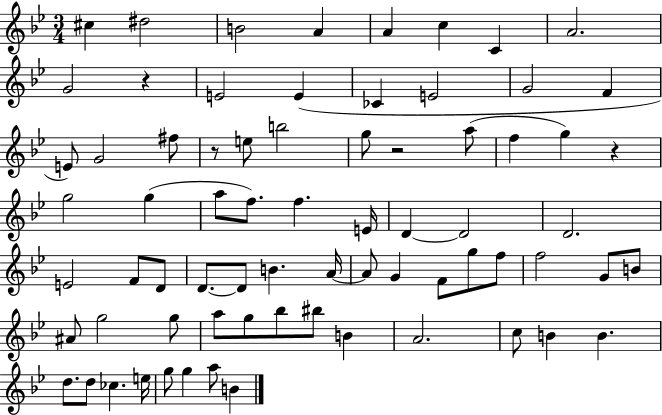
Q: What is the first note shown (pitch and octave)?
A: C#5